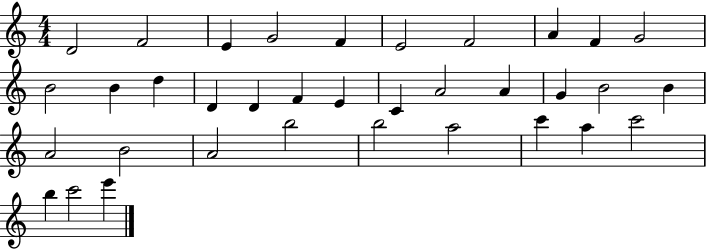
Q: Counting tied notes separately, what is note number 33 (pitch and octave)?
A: B5